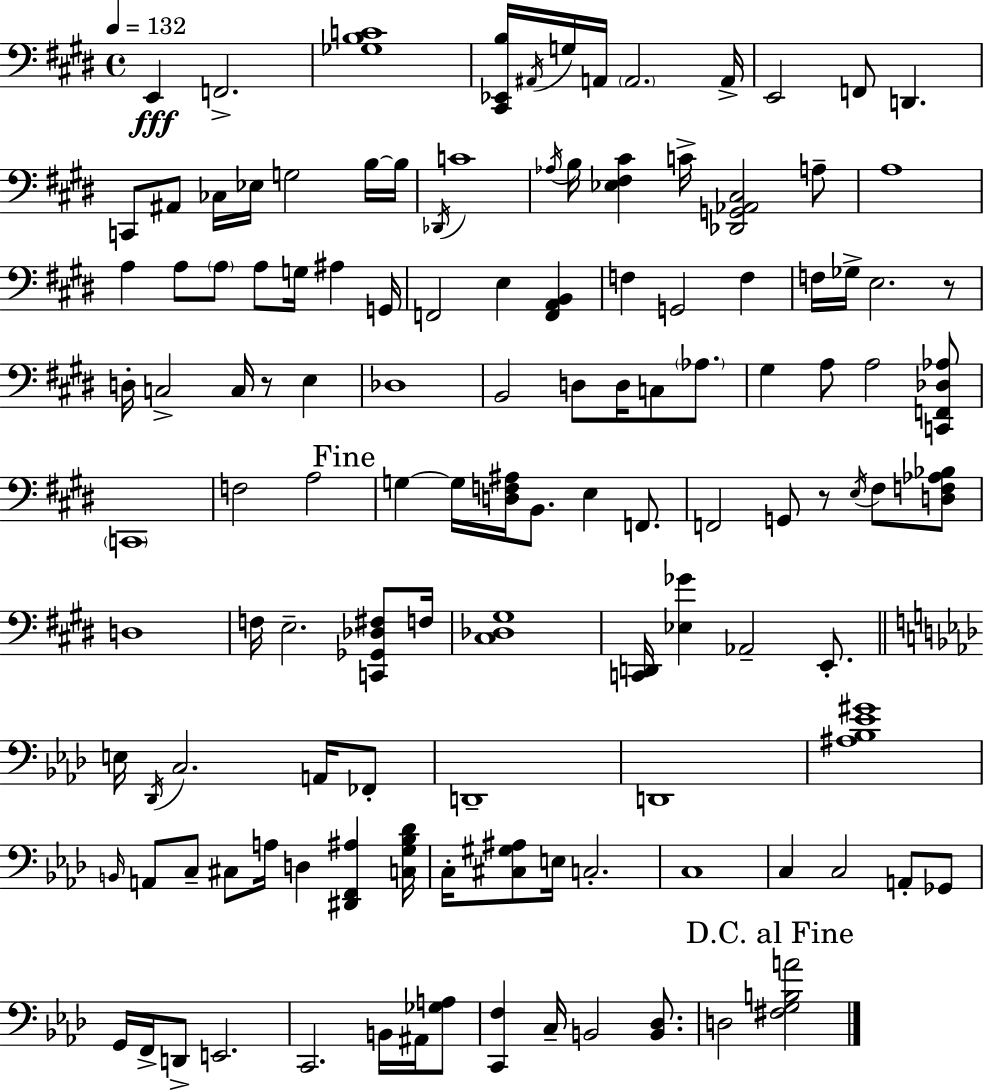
X:1
T:
M:C
L:1/8
Q:1/4=132
K:E clef=bass
!fff!E,,2 !accent!=F,,6 | [_G,B,=C]8 | [C,,_E,,B,]/2 {/^A,,/2} =G,/2 =A,,/2 =A,,6 !accent!=A,,/2 | E,,4 =F,, =D,,3 |
=C,, ^A,, _C,/2 _E,/2 =G,4 B,/2- B,/2 | {/_D,,/2} =C8 | {/_A,/2} B,/2 [_E,F,C]2 !accent!=C/2 [_D,,=G,,_A,,^C,]4 !tenuto!=A, | A,8 |
A,2 A, A, A, =G,/2 ^A,2 =G,,/2 | =F,,4 E,2 [=F,,A,,B,,]2 | =F,2 =G,,4 =F,2 | =F,/2 !accent!_G,/2 E,6 z |
.=D,/2 !accent!=C,4 =C,/2 z E,2 | _D,8 | B,,4 =D, =D,/2 =C, _A,3/2 | G,2 A, A,4 [=C,,=F,,_D,_A,] |
=C,,8 | =F,4 A,4 "^Fine"| =G,2- =G,/2 [=D,=F,^A,]/2 B,,3/2 E,2 =F,,3/2 | =F,,4 =G,, z {/E,/2} ^F, [=D,=F,_A,_B,] |
=D,8 | =F,/2 !tenuto!E,6 [=C,,_G,,_D,^F,] =F,/2 | [C,_D,G,]8 | [=C,,=D,,]/2 [_E,_G]2 !tenuto!_A,,4 .=E,,3/2 ||
K:Fm clef=bass
=E,/2 {/D,,/2} C,6 =A,,/2 ._F,, | !tenuto!=D,,8 | =D,,8 | [^A,B,E^G]8 |
{=B,,/2} =A,, !tenuto!C, ^C, =A,/2 =D,2 [^D,,F,,^A,]2 [=C,G,_B,_D]/2 | .C,/2 [^C,^G,^A,] =E,/2 .=C,6 | C,8 | C,2 C,4 .=A,, _G,, |
G,,/2 !accent!F,,/2 !accent!=D,, =E,,6 | C,,6 =B,,/2 ^A,,/2 [_G,=A,] | [C,,F,]2 !tenuto!C,/2 =B,,4 [=B,,D,]3/2 | =D,4 [^F,G,=B,=A]4 "^D.C. al Fine"|]